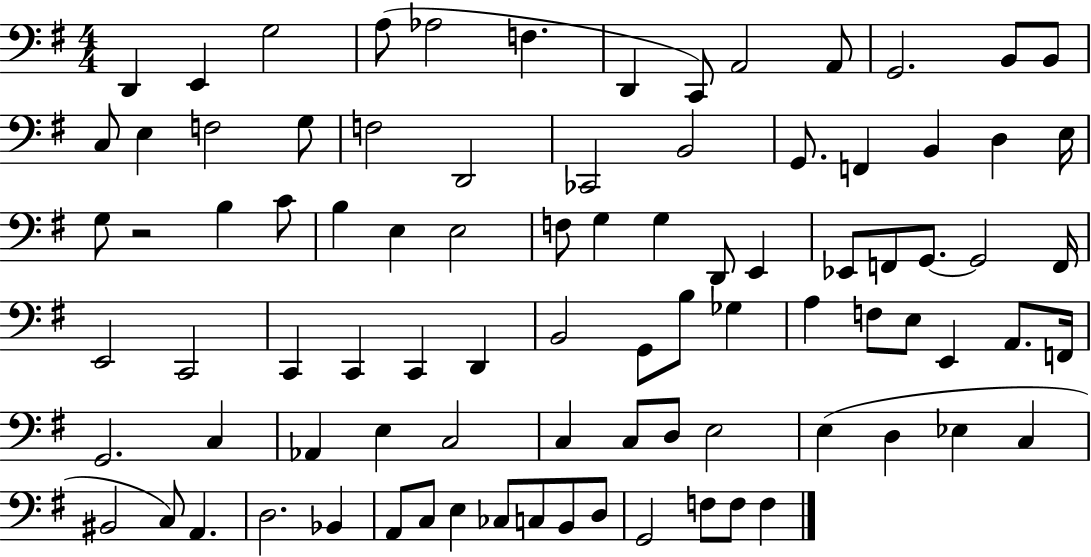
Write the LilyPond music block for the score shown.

{
  \clef bass
  \numericTimeSignature
  \time 4/4
  \key g \major
  d,4 e,4 g2 | a8( aes2 f4. | d,4 c,8) a,2 a,8 | g,2. b,8 b,8 | \break c8 e4 f2 g8 | f2 d,2 | ces,2 b,2 | g,8. f,4 b,4 d4 e16 | \break g8 r2 b4 c'8 | b4 e4 e2 | f8 g4 g4 d,8 e,4 | ees,8 f,8 g,8.~ g,2 f,16 | \break e,2 c,2 | c,4 c,4 c,4 d,4 | b,2 g,8 b8 ges4 | a4 f8 e8 e,4 a,8. f,16 | \break g,2. c4 | aes,4 e4 c2 | c4 c8 d8 e2 | e4( d4 ees4 c4 | \break bis,2 c8) a,4. | d2. bes,4 | a,8 c8 e4 ces8 c8 b,8 d8 | g,2 f8 f8 f4 | \break \bar "|."
}